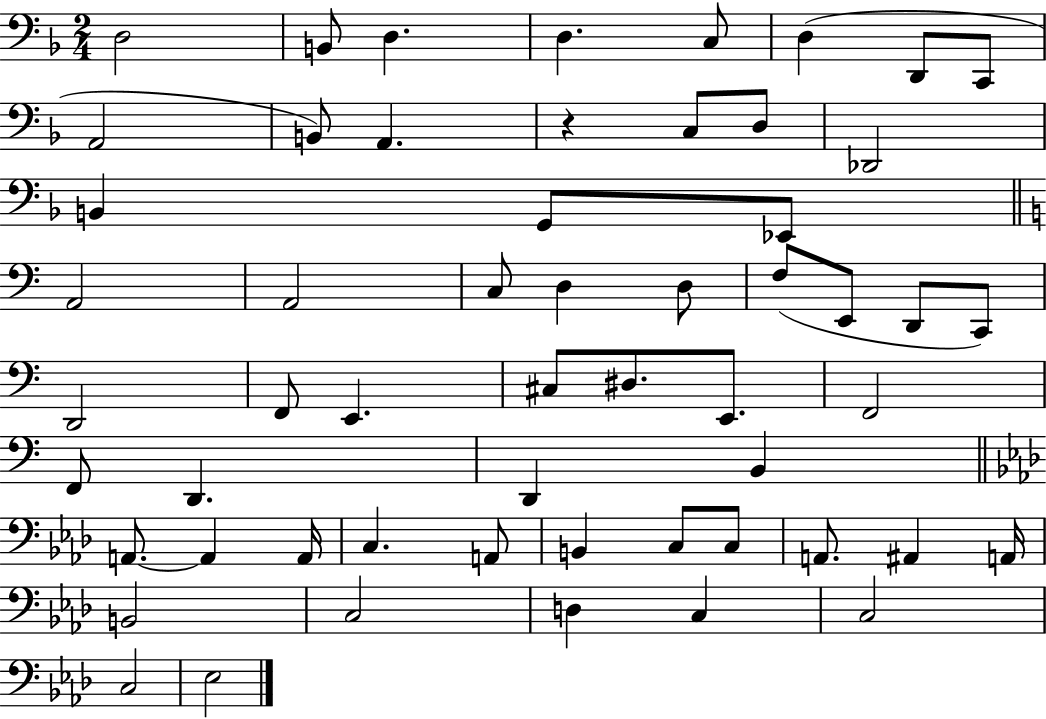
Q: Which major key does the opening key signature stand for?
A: F major